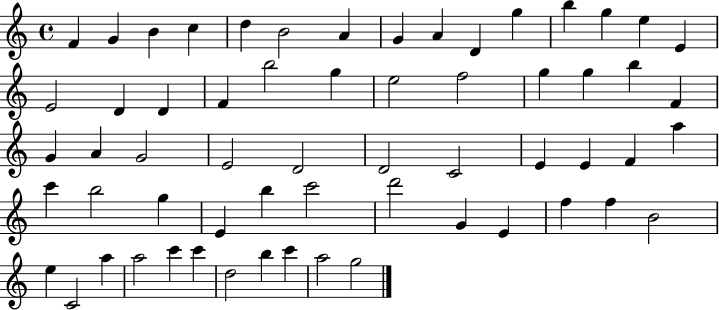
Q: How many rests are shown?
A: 0